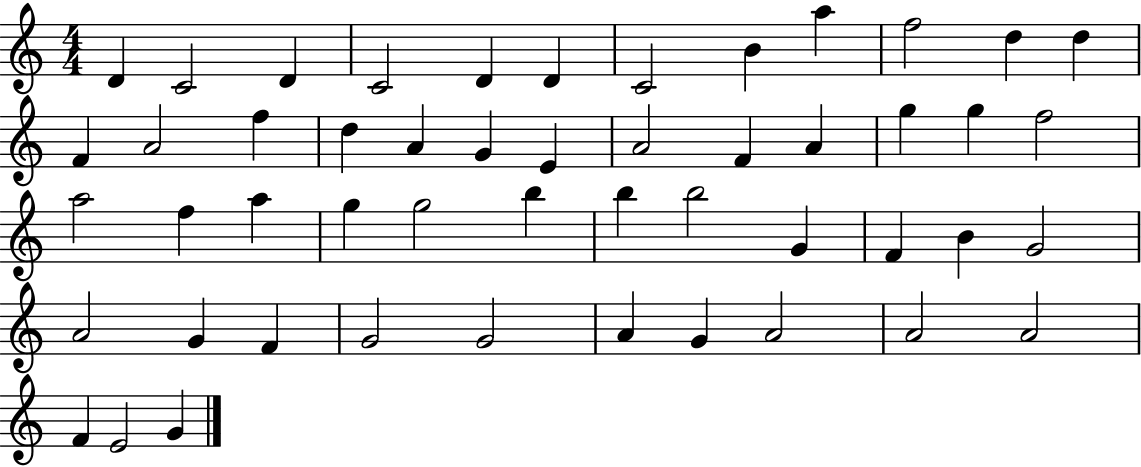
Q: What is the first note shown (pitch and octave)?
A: D4